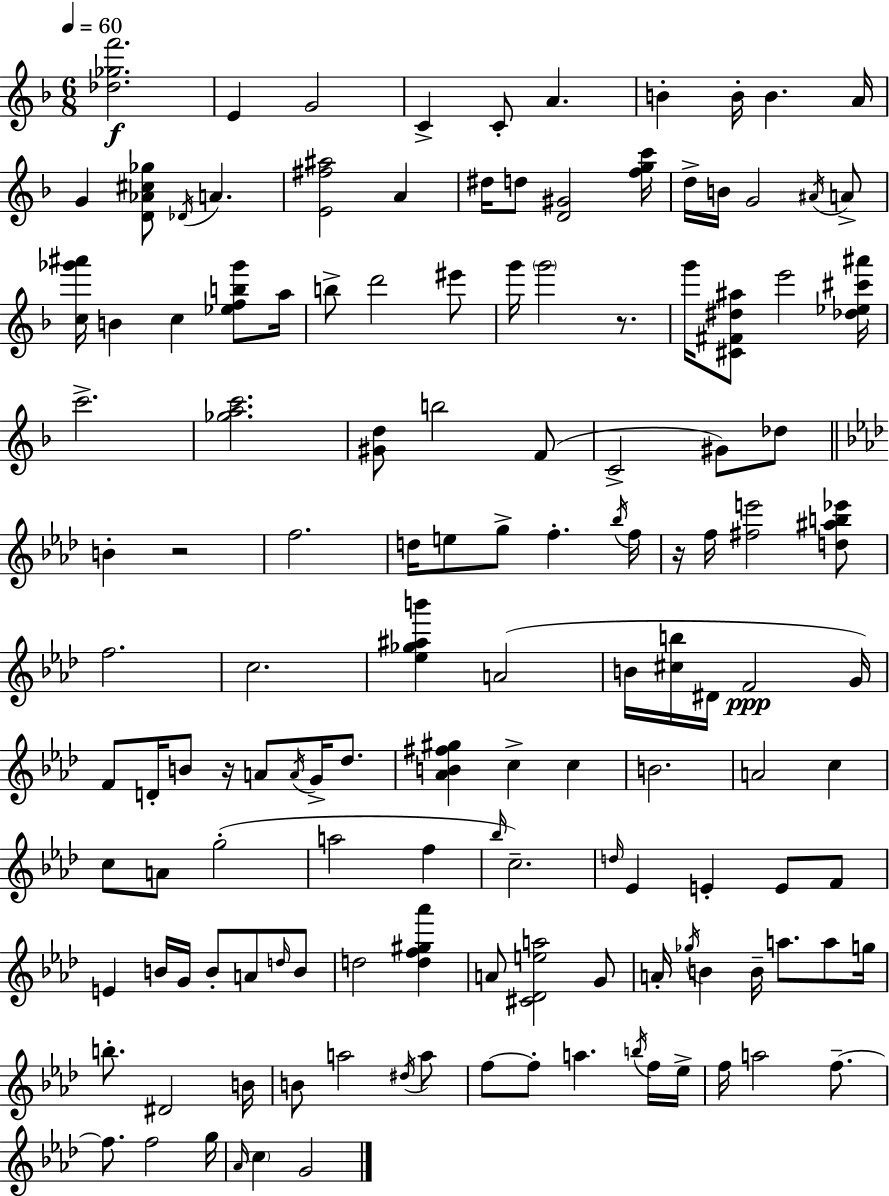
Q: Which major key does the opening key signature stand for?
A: F major